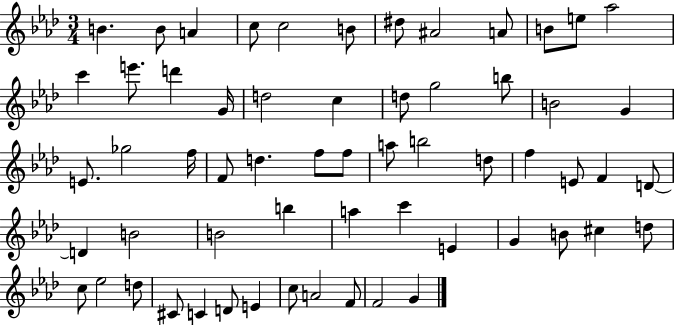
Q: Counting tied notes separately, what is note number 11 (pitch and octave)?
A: E5